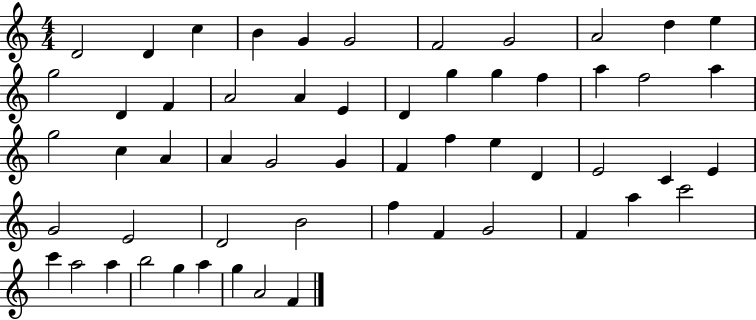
D4/h D4/q C5/q B4/q G4/q G4/h F4/h G4/h A4/h D5/q E5/q G5/h D4/q F4/q A4/h A4/q E4/q D4/q G5/q G5/q F5/q A5/q F5/h A5/q G5/h C5/q A4/q A4/q G4/h G4/q F4/q F5/q E5/q D4/q E4/h C4/q E4/q G4/h E4/h D4/h B4/h F5/q F4/q G4/h F4/q A5/q C6/h C6/q A5/h A5/q B5/h G5/q A5/q G5/q A4/h F4/q